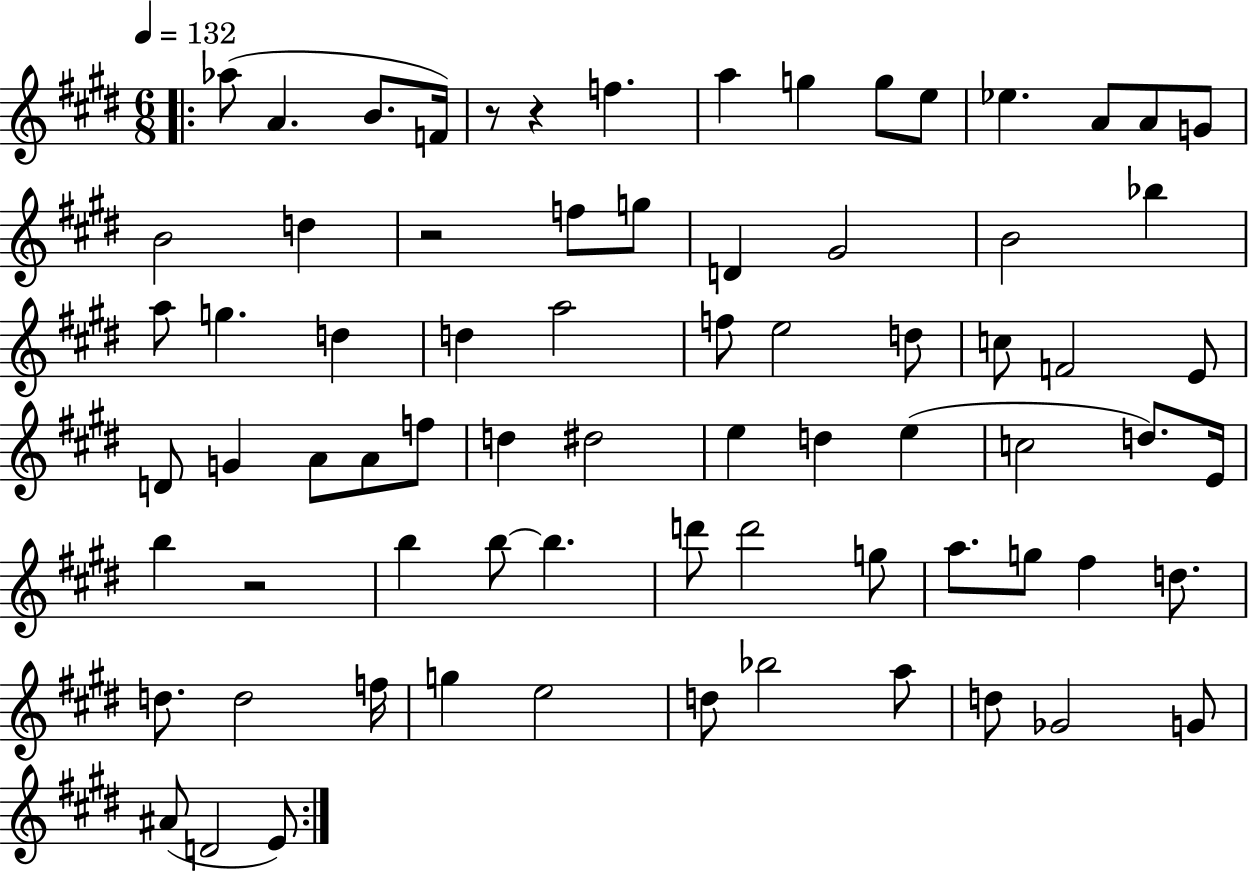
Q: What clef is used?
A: treble